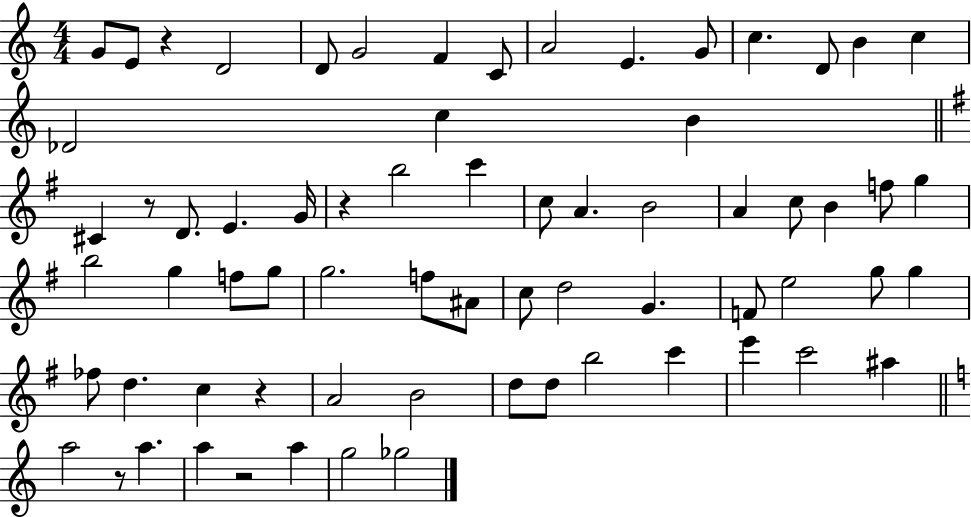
G4/e E4/e R/q D4/h D4/e G4/h F4/q C4/e A4/h E4/q. G4/e C5/q. D4/e B4/q C5/q Db4/h C5/q B4/q C#4/q R/e D4/e. E4/q. G4/s R/q B5/h C6/q C5/e A4/q. B4/h A4/q C5/e B4/q F5/e G5/q B5/h G5/q F5/e G5/e G5/h. F5/e A#4/e C5/e D5/h G4/q. F4/e E5/h G5/e G5/q Fb5/e D5/q. C5/q R/q A4/h B4/h D5/e D5/e B5/h C6/q E6/q C6/h A#5/q A5/h R/e A5/q. A5/q R/h A5/q G5/h Gb5/h